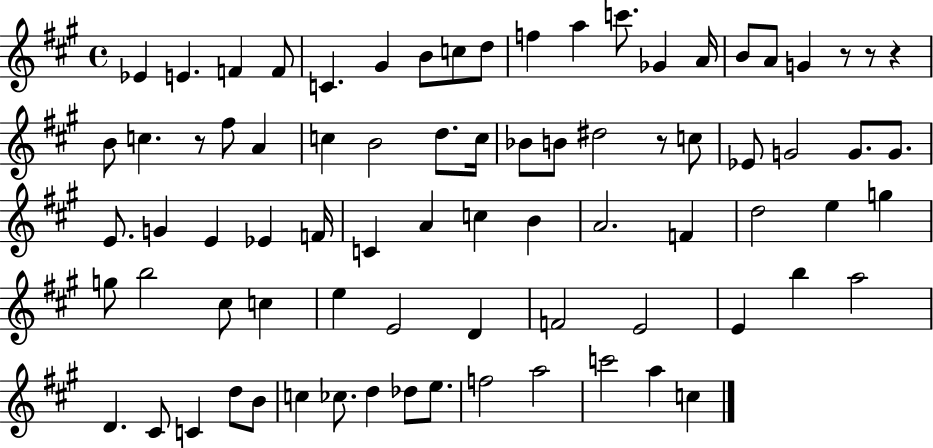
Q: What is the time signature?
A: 4/4